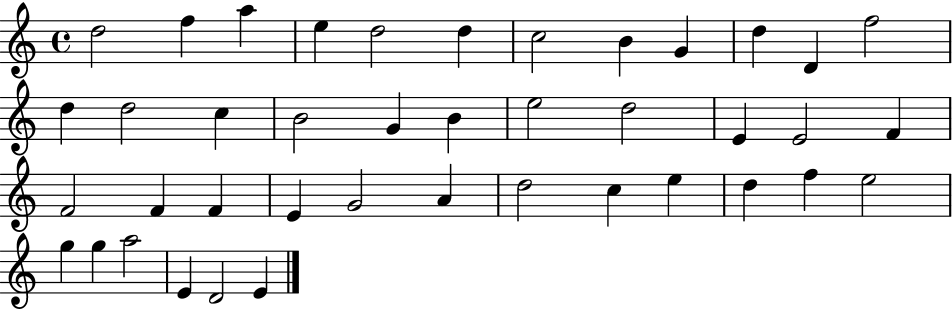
{
  \clef treble
  \time 4/4
  \defaultTimeSignature
  \key c \major
  d''2 f''4 a''4 | e''4 d''2 d''4 | c''2 b'4 g'4 | d''4 d'4 f''2 | \break d''4 d''2 c''4 | b'2 g'4 b'4 | e''2 d''2 | e'4 e'2 f'4 | \break f'2 f'4 f'4 | e'4 g'2 a'4 | d''2 c''4 e''4 | d''4 f''4 e''2 | \break g''4 g''4 a''2 | e'4 d'2 e'4 | \bar "|."
}